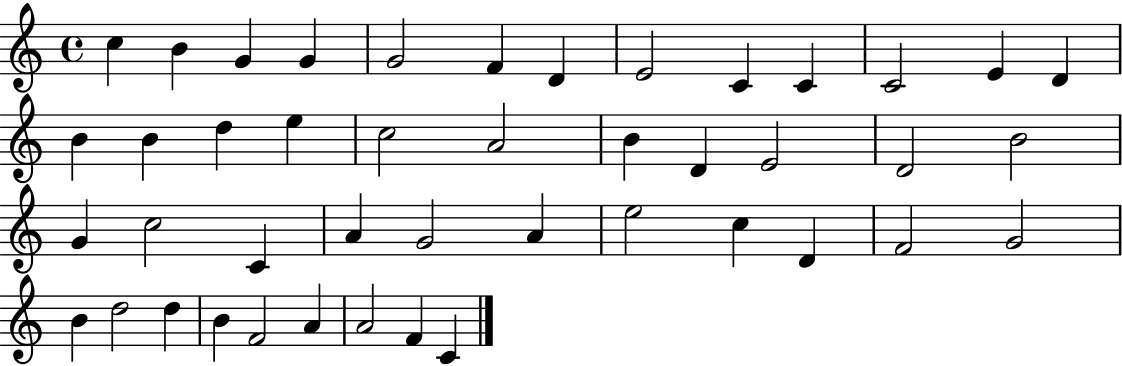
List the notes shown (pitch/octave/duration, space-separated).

C5/q B4/q G4/q G4/q G4/h F4/q D4/q E4/h C4/q C4/q C4/h E4/q D4/q B4/q B4/q D5/q E5/q C5/h A4/h B4/q D4/q E4/h D4/h B4/h G4/q C5/h C4/q A4/q G4/h A4/q E5/h C5/q D4/q F4/h G4/h B4/q D5/h D5/q B4/q F4/h A4/q A4/h F4/q C4/q